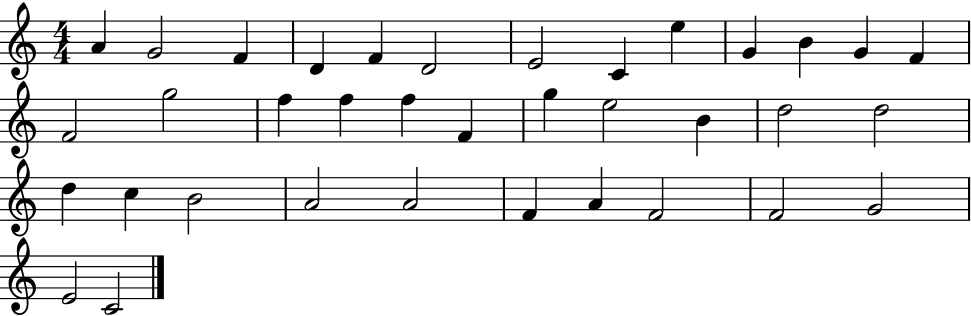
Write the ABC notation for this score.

X:1
T:
M:4/4
L:1/8
K:C
A2 G4 F2 | D2 F2 D4 | E4 C2 e2 | G2 B2 G2 F2 |
F4 g4 | f2 f2 f2 F2 | g2 e4 B2 | d4 d4 |
d2 c2 B4 | A4 A4 | F2 A2 F4 | F4 G4 |
E4 C4 |]